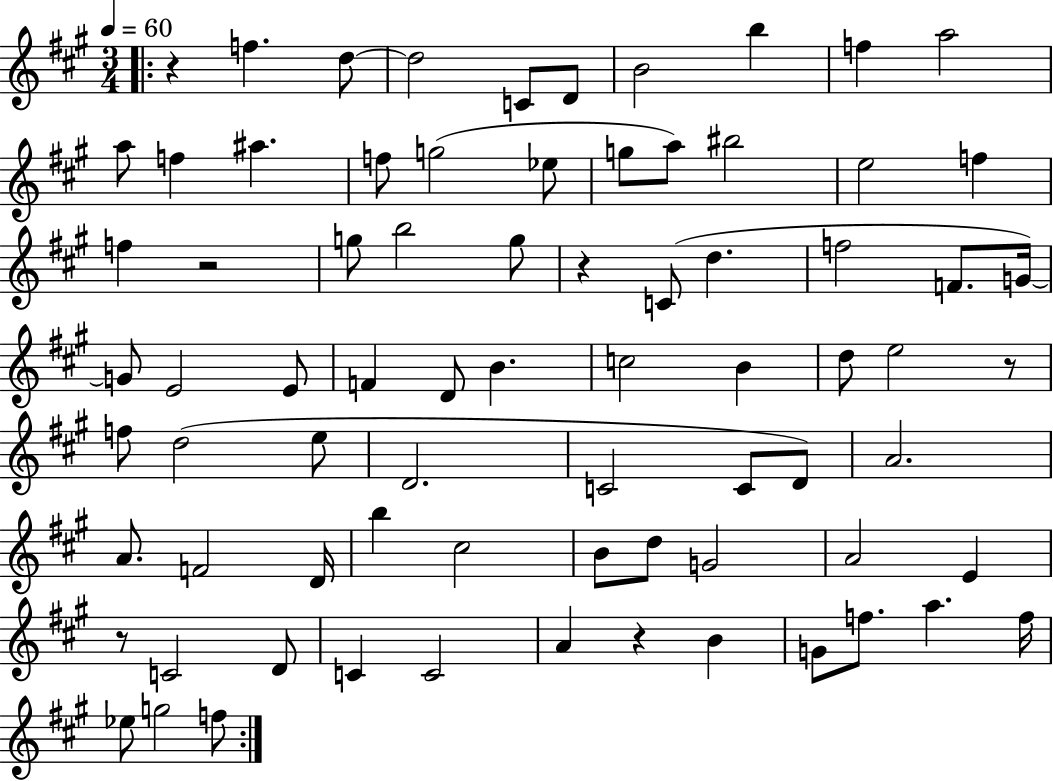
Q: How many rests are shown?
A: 6